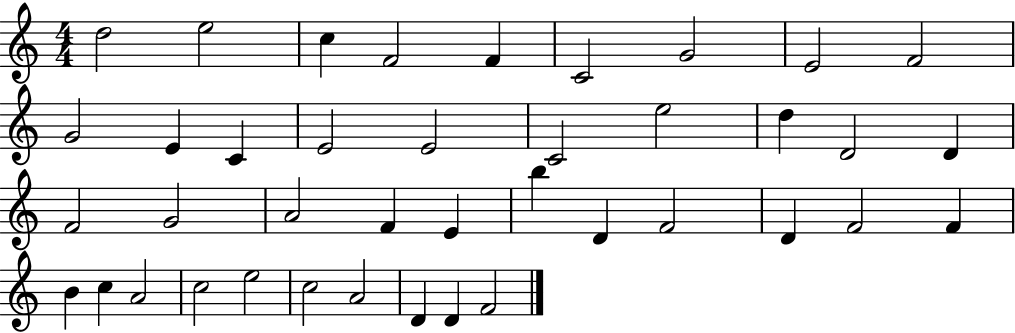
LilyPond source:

{
  \clef treble
  \numericTimeSignature
  \time 4/4
  \key c \major
  d''2 e''2 | c''4 f'2 f'4 | c'2 g'2 | e'2 f'2 | \break g'2 e'4 c'4 | e'2 e'2 | c'2 e''2 | d''4 d'2 d'4 | \break f'2 g'2 | a'2 f'4 e'4 | b''4 d'4 f'2 | d'4 f'2 f'4 | \break b'4 c''4 a'2 | c''2 e''2 | c''2 a'2 | d'4 d'4 f'2 | \break \bar "|."
}